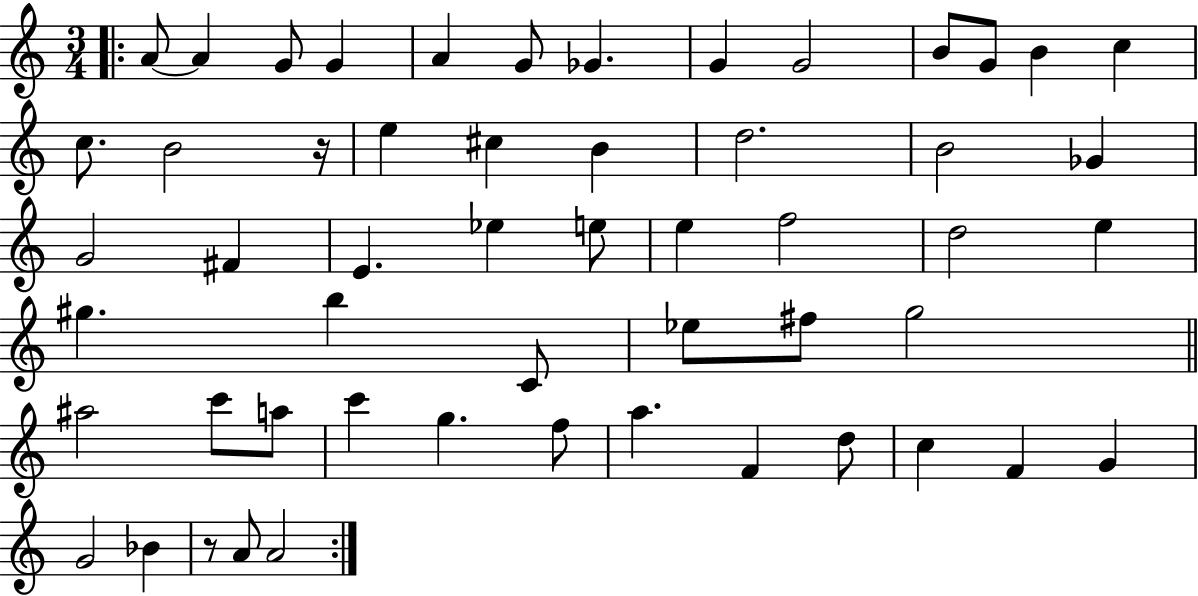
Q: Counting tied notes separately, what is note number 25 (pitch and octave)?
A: Eb5